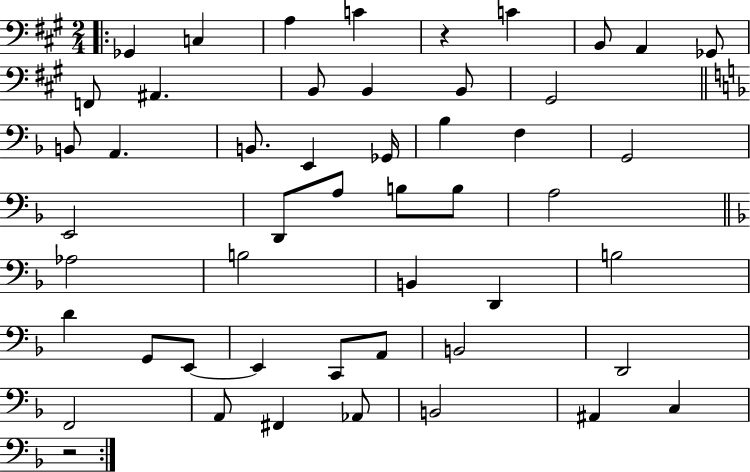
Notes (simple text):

Gb2/q C3/q A3/q C4/q R/q C4/q B2/e A2/q Gb2/e F2/e A#2/q. B2/e B2/q B2/e G#2/h B2/e A2/q. B2/e. E2/q Gb2/s Bb3/q F3/q G2/h E2/h D2/e A3/e B3/e B3/e A3/h Ab3/h B3/h B2/q D2/q B3/h D4/q G2/e E2/e E2/q C2/e A2/e B2/h D2/h F2/h A2/e F#2/q Ab2/e B2/h A#2/q C3/q R/h